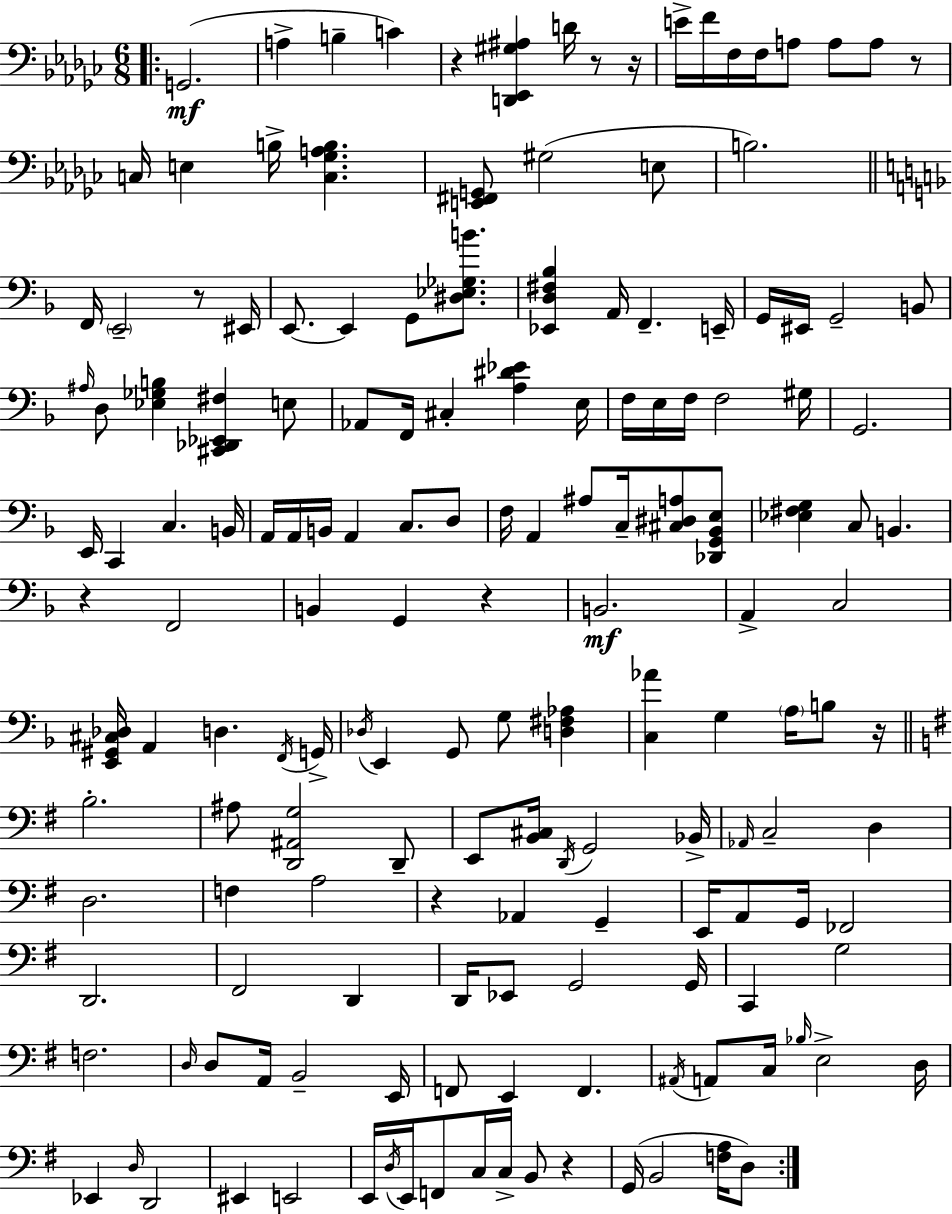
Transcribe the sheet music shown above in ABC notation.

X:1
T:
M:6/8
L:1/8
K:Ebm clef=bass
|: (!mf!=G,,6 | !accent!=A,2 !tenuto!=B,2 =C2) | z2 [=D,,E,,^G,^A,]2 =D/2 z z/2 | !accent!=E/2 F/2 F,/2 F,/2 =A, =A, =A, z |
=C,/2 =E,2 !accent!=B,/2 [=C,G,=A,=B,]3 | [=E,,^F,,=G,,] (^G,4 =E, | =B,6) ||
K:Dm clef=bass
F,,/2 !tenuto!E,,4 z ^E,,/2 | E,,3/2- E,,2 G,, [^D,_E,_G,=B]3/2 | [_E,,D,^F,B,]2 A,,/2 !tenuto!=F,,3 !tenuto!=E,,/2 | G,,/2 ^E,,/2 !tenuto!G,,4 =B,, |
{^A,/2} D, [_E,_G,=B,]2 [^C,,_D,,_E,,^F,]2 =E, | _A,, F,,/2 .^C,2 [=A,^D_E]2 =E,/2 | F,/2 E,/2 F,/2 F,4 ^G,/2 | G,,6 |
E,,/2 C,,2 C,3 =B,,/2 | A,,/2 A,,/2 =B,,/2 A,,2 C,3/2 D, | F,/2 A,,2 ^A, !tenuto!C,/2 [^C,^D,=A,] [_D,,G,,B,,E,] | [_E,^F,G,]2 C, =B,,3 |
z2 F,,4 | =B,,2 G,,2 z2 | !mf!=B,,6 | !accent!A,,2 C,4 |
[E,,^G,,^C,_D,]/2 A,,2 =D,3 {/F,,/2} !accent!=G,,/2 | {/_D,/2} E,,2 G,, G, [=D,^F,_A,]2 | [C,_A]2 G,2 =A,/2 =B, z/2 ||
K:Em clef=bass
.B,6 | ^A, [D,,^A,,G,]4 !tenuto!D,, | E,, [B,,^C,]/2 {/D,,/2} G,,4 !accent!_B,,/2 | {_A,,/2} !tenuto!C,4 D,2 |
D,6 | =F,2 A,4 | z2 _A,,2 !tenuto!G,,2 | E,,/2 A,, G,,/2 _F,,4 |
D,,6 | F,,4 D,,2 | D,,/2 _E,, G,,4 G,,/2 | C,,2 G,4 |
=F,6 | {D,/2} D, A,,/2 !tenuto!B,,4 E,,/2 | =F,, E,,2 =F,,3 | {/^A,,/2} =A,, C,/2 {_B,/2} !accent!E,4 D,/2 |
_E,,2 {D,/2} D,,4 | ^E,,2 =E,,4 | E,,/2 {/D,/2} E,,/2 =F,, C,/2 !accent!C,/2 B,, z2 | (G,,/2 B,,4 [=F,A,]/2 D,) :|